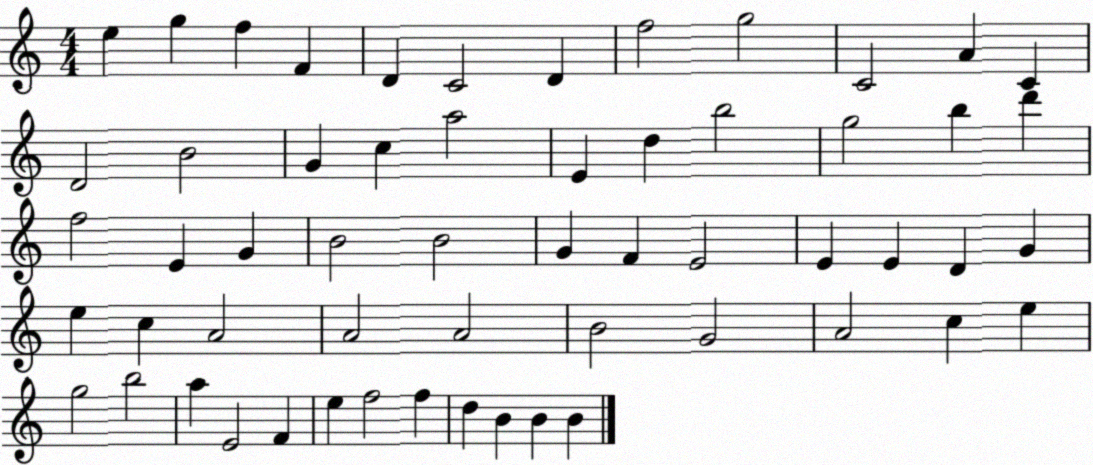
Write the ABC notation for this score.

X:1
T:
M:4/4
L:1/8
K:C
e2 g2 f2 F2 | D2 C4 D2 | f4 g4 | C4 A2 C2 |
D4 B4 | G2 c2 a4 | E2 d2 b4 | g4 b2 d'2 |
f4 E2 G2 | B4 B4 | G2 F2 E4 | E2 E2 D2 G2 |
e2 c2 A4 | A4 A4 | B4 G4 | A4 c2 e2 |
g4 b4 | a2 E4 F2 | e2 f4 f2 | d2 B2 B2 B2 |]